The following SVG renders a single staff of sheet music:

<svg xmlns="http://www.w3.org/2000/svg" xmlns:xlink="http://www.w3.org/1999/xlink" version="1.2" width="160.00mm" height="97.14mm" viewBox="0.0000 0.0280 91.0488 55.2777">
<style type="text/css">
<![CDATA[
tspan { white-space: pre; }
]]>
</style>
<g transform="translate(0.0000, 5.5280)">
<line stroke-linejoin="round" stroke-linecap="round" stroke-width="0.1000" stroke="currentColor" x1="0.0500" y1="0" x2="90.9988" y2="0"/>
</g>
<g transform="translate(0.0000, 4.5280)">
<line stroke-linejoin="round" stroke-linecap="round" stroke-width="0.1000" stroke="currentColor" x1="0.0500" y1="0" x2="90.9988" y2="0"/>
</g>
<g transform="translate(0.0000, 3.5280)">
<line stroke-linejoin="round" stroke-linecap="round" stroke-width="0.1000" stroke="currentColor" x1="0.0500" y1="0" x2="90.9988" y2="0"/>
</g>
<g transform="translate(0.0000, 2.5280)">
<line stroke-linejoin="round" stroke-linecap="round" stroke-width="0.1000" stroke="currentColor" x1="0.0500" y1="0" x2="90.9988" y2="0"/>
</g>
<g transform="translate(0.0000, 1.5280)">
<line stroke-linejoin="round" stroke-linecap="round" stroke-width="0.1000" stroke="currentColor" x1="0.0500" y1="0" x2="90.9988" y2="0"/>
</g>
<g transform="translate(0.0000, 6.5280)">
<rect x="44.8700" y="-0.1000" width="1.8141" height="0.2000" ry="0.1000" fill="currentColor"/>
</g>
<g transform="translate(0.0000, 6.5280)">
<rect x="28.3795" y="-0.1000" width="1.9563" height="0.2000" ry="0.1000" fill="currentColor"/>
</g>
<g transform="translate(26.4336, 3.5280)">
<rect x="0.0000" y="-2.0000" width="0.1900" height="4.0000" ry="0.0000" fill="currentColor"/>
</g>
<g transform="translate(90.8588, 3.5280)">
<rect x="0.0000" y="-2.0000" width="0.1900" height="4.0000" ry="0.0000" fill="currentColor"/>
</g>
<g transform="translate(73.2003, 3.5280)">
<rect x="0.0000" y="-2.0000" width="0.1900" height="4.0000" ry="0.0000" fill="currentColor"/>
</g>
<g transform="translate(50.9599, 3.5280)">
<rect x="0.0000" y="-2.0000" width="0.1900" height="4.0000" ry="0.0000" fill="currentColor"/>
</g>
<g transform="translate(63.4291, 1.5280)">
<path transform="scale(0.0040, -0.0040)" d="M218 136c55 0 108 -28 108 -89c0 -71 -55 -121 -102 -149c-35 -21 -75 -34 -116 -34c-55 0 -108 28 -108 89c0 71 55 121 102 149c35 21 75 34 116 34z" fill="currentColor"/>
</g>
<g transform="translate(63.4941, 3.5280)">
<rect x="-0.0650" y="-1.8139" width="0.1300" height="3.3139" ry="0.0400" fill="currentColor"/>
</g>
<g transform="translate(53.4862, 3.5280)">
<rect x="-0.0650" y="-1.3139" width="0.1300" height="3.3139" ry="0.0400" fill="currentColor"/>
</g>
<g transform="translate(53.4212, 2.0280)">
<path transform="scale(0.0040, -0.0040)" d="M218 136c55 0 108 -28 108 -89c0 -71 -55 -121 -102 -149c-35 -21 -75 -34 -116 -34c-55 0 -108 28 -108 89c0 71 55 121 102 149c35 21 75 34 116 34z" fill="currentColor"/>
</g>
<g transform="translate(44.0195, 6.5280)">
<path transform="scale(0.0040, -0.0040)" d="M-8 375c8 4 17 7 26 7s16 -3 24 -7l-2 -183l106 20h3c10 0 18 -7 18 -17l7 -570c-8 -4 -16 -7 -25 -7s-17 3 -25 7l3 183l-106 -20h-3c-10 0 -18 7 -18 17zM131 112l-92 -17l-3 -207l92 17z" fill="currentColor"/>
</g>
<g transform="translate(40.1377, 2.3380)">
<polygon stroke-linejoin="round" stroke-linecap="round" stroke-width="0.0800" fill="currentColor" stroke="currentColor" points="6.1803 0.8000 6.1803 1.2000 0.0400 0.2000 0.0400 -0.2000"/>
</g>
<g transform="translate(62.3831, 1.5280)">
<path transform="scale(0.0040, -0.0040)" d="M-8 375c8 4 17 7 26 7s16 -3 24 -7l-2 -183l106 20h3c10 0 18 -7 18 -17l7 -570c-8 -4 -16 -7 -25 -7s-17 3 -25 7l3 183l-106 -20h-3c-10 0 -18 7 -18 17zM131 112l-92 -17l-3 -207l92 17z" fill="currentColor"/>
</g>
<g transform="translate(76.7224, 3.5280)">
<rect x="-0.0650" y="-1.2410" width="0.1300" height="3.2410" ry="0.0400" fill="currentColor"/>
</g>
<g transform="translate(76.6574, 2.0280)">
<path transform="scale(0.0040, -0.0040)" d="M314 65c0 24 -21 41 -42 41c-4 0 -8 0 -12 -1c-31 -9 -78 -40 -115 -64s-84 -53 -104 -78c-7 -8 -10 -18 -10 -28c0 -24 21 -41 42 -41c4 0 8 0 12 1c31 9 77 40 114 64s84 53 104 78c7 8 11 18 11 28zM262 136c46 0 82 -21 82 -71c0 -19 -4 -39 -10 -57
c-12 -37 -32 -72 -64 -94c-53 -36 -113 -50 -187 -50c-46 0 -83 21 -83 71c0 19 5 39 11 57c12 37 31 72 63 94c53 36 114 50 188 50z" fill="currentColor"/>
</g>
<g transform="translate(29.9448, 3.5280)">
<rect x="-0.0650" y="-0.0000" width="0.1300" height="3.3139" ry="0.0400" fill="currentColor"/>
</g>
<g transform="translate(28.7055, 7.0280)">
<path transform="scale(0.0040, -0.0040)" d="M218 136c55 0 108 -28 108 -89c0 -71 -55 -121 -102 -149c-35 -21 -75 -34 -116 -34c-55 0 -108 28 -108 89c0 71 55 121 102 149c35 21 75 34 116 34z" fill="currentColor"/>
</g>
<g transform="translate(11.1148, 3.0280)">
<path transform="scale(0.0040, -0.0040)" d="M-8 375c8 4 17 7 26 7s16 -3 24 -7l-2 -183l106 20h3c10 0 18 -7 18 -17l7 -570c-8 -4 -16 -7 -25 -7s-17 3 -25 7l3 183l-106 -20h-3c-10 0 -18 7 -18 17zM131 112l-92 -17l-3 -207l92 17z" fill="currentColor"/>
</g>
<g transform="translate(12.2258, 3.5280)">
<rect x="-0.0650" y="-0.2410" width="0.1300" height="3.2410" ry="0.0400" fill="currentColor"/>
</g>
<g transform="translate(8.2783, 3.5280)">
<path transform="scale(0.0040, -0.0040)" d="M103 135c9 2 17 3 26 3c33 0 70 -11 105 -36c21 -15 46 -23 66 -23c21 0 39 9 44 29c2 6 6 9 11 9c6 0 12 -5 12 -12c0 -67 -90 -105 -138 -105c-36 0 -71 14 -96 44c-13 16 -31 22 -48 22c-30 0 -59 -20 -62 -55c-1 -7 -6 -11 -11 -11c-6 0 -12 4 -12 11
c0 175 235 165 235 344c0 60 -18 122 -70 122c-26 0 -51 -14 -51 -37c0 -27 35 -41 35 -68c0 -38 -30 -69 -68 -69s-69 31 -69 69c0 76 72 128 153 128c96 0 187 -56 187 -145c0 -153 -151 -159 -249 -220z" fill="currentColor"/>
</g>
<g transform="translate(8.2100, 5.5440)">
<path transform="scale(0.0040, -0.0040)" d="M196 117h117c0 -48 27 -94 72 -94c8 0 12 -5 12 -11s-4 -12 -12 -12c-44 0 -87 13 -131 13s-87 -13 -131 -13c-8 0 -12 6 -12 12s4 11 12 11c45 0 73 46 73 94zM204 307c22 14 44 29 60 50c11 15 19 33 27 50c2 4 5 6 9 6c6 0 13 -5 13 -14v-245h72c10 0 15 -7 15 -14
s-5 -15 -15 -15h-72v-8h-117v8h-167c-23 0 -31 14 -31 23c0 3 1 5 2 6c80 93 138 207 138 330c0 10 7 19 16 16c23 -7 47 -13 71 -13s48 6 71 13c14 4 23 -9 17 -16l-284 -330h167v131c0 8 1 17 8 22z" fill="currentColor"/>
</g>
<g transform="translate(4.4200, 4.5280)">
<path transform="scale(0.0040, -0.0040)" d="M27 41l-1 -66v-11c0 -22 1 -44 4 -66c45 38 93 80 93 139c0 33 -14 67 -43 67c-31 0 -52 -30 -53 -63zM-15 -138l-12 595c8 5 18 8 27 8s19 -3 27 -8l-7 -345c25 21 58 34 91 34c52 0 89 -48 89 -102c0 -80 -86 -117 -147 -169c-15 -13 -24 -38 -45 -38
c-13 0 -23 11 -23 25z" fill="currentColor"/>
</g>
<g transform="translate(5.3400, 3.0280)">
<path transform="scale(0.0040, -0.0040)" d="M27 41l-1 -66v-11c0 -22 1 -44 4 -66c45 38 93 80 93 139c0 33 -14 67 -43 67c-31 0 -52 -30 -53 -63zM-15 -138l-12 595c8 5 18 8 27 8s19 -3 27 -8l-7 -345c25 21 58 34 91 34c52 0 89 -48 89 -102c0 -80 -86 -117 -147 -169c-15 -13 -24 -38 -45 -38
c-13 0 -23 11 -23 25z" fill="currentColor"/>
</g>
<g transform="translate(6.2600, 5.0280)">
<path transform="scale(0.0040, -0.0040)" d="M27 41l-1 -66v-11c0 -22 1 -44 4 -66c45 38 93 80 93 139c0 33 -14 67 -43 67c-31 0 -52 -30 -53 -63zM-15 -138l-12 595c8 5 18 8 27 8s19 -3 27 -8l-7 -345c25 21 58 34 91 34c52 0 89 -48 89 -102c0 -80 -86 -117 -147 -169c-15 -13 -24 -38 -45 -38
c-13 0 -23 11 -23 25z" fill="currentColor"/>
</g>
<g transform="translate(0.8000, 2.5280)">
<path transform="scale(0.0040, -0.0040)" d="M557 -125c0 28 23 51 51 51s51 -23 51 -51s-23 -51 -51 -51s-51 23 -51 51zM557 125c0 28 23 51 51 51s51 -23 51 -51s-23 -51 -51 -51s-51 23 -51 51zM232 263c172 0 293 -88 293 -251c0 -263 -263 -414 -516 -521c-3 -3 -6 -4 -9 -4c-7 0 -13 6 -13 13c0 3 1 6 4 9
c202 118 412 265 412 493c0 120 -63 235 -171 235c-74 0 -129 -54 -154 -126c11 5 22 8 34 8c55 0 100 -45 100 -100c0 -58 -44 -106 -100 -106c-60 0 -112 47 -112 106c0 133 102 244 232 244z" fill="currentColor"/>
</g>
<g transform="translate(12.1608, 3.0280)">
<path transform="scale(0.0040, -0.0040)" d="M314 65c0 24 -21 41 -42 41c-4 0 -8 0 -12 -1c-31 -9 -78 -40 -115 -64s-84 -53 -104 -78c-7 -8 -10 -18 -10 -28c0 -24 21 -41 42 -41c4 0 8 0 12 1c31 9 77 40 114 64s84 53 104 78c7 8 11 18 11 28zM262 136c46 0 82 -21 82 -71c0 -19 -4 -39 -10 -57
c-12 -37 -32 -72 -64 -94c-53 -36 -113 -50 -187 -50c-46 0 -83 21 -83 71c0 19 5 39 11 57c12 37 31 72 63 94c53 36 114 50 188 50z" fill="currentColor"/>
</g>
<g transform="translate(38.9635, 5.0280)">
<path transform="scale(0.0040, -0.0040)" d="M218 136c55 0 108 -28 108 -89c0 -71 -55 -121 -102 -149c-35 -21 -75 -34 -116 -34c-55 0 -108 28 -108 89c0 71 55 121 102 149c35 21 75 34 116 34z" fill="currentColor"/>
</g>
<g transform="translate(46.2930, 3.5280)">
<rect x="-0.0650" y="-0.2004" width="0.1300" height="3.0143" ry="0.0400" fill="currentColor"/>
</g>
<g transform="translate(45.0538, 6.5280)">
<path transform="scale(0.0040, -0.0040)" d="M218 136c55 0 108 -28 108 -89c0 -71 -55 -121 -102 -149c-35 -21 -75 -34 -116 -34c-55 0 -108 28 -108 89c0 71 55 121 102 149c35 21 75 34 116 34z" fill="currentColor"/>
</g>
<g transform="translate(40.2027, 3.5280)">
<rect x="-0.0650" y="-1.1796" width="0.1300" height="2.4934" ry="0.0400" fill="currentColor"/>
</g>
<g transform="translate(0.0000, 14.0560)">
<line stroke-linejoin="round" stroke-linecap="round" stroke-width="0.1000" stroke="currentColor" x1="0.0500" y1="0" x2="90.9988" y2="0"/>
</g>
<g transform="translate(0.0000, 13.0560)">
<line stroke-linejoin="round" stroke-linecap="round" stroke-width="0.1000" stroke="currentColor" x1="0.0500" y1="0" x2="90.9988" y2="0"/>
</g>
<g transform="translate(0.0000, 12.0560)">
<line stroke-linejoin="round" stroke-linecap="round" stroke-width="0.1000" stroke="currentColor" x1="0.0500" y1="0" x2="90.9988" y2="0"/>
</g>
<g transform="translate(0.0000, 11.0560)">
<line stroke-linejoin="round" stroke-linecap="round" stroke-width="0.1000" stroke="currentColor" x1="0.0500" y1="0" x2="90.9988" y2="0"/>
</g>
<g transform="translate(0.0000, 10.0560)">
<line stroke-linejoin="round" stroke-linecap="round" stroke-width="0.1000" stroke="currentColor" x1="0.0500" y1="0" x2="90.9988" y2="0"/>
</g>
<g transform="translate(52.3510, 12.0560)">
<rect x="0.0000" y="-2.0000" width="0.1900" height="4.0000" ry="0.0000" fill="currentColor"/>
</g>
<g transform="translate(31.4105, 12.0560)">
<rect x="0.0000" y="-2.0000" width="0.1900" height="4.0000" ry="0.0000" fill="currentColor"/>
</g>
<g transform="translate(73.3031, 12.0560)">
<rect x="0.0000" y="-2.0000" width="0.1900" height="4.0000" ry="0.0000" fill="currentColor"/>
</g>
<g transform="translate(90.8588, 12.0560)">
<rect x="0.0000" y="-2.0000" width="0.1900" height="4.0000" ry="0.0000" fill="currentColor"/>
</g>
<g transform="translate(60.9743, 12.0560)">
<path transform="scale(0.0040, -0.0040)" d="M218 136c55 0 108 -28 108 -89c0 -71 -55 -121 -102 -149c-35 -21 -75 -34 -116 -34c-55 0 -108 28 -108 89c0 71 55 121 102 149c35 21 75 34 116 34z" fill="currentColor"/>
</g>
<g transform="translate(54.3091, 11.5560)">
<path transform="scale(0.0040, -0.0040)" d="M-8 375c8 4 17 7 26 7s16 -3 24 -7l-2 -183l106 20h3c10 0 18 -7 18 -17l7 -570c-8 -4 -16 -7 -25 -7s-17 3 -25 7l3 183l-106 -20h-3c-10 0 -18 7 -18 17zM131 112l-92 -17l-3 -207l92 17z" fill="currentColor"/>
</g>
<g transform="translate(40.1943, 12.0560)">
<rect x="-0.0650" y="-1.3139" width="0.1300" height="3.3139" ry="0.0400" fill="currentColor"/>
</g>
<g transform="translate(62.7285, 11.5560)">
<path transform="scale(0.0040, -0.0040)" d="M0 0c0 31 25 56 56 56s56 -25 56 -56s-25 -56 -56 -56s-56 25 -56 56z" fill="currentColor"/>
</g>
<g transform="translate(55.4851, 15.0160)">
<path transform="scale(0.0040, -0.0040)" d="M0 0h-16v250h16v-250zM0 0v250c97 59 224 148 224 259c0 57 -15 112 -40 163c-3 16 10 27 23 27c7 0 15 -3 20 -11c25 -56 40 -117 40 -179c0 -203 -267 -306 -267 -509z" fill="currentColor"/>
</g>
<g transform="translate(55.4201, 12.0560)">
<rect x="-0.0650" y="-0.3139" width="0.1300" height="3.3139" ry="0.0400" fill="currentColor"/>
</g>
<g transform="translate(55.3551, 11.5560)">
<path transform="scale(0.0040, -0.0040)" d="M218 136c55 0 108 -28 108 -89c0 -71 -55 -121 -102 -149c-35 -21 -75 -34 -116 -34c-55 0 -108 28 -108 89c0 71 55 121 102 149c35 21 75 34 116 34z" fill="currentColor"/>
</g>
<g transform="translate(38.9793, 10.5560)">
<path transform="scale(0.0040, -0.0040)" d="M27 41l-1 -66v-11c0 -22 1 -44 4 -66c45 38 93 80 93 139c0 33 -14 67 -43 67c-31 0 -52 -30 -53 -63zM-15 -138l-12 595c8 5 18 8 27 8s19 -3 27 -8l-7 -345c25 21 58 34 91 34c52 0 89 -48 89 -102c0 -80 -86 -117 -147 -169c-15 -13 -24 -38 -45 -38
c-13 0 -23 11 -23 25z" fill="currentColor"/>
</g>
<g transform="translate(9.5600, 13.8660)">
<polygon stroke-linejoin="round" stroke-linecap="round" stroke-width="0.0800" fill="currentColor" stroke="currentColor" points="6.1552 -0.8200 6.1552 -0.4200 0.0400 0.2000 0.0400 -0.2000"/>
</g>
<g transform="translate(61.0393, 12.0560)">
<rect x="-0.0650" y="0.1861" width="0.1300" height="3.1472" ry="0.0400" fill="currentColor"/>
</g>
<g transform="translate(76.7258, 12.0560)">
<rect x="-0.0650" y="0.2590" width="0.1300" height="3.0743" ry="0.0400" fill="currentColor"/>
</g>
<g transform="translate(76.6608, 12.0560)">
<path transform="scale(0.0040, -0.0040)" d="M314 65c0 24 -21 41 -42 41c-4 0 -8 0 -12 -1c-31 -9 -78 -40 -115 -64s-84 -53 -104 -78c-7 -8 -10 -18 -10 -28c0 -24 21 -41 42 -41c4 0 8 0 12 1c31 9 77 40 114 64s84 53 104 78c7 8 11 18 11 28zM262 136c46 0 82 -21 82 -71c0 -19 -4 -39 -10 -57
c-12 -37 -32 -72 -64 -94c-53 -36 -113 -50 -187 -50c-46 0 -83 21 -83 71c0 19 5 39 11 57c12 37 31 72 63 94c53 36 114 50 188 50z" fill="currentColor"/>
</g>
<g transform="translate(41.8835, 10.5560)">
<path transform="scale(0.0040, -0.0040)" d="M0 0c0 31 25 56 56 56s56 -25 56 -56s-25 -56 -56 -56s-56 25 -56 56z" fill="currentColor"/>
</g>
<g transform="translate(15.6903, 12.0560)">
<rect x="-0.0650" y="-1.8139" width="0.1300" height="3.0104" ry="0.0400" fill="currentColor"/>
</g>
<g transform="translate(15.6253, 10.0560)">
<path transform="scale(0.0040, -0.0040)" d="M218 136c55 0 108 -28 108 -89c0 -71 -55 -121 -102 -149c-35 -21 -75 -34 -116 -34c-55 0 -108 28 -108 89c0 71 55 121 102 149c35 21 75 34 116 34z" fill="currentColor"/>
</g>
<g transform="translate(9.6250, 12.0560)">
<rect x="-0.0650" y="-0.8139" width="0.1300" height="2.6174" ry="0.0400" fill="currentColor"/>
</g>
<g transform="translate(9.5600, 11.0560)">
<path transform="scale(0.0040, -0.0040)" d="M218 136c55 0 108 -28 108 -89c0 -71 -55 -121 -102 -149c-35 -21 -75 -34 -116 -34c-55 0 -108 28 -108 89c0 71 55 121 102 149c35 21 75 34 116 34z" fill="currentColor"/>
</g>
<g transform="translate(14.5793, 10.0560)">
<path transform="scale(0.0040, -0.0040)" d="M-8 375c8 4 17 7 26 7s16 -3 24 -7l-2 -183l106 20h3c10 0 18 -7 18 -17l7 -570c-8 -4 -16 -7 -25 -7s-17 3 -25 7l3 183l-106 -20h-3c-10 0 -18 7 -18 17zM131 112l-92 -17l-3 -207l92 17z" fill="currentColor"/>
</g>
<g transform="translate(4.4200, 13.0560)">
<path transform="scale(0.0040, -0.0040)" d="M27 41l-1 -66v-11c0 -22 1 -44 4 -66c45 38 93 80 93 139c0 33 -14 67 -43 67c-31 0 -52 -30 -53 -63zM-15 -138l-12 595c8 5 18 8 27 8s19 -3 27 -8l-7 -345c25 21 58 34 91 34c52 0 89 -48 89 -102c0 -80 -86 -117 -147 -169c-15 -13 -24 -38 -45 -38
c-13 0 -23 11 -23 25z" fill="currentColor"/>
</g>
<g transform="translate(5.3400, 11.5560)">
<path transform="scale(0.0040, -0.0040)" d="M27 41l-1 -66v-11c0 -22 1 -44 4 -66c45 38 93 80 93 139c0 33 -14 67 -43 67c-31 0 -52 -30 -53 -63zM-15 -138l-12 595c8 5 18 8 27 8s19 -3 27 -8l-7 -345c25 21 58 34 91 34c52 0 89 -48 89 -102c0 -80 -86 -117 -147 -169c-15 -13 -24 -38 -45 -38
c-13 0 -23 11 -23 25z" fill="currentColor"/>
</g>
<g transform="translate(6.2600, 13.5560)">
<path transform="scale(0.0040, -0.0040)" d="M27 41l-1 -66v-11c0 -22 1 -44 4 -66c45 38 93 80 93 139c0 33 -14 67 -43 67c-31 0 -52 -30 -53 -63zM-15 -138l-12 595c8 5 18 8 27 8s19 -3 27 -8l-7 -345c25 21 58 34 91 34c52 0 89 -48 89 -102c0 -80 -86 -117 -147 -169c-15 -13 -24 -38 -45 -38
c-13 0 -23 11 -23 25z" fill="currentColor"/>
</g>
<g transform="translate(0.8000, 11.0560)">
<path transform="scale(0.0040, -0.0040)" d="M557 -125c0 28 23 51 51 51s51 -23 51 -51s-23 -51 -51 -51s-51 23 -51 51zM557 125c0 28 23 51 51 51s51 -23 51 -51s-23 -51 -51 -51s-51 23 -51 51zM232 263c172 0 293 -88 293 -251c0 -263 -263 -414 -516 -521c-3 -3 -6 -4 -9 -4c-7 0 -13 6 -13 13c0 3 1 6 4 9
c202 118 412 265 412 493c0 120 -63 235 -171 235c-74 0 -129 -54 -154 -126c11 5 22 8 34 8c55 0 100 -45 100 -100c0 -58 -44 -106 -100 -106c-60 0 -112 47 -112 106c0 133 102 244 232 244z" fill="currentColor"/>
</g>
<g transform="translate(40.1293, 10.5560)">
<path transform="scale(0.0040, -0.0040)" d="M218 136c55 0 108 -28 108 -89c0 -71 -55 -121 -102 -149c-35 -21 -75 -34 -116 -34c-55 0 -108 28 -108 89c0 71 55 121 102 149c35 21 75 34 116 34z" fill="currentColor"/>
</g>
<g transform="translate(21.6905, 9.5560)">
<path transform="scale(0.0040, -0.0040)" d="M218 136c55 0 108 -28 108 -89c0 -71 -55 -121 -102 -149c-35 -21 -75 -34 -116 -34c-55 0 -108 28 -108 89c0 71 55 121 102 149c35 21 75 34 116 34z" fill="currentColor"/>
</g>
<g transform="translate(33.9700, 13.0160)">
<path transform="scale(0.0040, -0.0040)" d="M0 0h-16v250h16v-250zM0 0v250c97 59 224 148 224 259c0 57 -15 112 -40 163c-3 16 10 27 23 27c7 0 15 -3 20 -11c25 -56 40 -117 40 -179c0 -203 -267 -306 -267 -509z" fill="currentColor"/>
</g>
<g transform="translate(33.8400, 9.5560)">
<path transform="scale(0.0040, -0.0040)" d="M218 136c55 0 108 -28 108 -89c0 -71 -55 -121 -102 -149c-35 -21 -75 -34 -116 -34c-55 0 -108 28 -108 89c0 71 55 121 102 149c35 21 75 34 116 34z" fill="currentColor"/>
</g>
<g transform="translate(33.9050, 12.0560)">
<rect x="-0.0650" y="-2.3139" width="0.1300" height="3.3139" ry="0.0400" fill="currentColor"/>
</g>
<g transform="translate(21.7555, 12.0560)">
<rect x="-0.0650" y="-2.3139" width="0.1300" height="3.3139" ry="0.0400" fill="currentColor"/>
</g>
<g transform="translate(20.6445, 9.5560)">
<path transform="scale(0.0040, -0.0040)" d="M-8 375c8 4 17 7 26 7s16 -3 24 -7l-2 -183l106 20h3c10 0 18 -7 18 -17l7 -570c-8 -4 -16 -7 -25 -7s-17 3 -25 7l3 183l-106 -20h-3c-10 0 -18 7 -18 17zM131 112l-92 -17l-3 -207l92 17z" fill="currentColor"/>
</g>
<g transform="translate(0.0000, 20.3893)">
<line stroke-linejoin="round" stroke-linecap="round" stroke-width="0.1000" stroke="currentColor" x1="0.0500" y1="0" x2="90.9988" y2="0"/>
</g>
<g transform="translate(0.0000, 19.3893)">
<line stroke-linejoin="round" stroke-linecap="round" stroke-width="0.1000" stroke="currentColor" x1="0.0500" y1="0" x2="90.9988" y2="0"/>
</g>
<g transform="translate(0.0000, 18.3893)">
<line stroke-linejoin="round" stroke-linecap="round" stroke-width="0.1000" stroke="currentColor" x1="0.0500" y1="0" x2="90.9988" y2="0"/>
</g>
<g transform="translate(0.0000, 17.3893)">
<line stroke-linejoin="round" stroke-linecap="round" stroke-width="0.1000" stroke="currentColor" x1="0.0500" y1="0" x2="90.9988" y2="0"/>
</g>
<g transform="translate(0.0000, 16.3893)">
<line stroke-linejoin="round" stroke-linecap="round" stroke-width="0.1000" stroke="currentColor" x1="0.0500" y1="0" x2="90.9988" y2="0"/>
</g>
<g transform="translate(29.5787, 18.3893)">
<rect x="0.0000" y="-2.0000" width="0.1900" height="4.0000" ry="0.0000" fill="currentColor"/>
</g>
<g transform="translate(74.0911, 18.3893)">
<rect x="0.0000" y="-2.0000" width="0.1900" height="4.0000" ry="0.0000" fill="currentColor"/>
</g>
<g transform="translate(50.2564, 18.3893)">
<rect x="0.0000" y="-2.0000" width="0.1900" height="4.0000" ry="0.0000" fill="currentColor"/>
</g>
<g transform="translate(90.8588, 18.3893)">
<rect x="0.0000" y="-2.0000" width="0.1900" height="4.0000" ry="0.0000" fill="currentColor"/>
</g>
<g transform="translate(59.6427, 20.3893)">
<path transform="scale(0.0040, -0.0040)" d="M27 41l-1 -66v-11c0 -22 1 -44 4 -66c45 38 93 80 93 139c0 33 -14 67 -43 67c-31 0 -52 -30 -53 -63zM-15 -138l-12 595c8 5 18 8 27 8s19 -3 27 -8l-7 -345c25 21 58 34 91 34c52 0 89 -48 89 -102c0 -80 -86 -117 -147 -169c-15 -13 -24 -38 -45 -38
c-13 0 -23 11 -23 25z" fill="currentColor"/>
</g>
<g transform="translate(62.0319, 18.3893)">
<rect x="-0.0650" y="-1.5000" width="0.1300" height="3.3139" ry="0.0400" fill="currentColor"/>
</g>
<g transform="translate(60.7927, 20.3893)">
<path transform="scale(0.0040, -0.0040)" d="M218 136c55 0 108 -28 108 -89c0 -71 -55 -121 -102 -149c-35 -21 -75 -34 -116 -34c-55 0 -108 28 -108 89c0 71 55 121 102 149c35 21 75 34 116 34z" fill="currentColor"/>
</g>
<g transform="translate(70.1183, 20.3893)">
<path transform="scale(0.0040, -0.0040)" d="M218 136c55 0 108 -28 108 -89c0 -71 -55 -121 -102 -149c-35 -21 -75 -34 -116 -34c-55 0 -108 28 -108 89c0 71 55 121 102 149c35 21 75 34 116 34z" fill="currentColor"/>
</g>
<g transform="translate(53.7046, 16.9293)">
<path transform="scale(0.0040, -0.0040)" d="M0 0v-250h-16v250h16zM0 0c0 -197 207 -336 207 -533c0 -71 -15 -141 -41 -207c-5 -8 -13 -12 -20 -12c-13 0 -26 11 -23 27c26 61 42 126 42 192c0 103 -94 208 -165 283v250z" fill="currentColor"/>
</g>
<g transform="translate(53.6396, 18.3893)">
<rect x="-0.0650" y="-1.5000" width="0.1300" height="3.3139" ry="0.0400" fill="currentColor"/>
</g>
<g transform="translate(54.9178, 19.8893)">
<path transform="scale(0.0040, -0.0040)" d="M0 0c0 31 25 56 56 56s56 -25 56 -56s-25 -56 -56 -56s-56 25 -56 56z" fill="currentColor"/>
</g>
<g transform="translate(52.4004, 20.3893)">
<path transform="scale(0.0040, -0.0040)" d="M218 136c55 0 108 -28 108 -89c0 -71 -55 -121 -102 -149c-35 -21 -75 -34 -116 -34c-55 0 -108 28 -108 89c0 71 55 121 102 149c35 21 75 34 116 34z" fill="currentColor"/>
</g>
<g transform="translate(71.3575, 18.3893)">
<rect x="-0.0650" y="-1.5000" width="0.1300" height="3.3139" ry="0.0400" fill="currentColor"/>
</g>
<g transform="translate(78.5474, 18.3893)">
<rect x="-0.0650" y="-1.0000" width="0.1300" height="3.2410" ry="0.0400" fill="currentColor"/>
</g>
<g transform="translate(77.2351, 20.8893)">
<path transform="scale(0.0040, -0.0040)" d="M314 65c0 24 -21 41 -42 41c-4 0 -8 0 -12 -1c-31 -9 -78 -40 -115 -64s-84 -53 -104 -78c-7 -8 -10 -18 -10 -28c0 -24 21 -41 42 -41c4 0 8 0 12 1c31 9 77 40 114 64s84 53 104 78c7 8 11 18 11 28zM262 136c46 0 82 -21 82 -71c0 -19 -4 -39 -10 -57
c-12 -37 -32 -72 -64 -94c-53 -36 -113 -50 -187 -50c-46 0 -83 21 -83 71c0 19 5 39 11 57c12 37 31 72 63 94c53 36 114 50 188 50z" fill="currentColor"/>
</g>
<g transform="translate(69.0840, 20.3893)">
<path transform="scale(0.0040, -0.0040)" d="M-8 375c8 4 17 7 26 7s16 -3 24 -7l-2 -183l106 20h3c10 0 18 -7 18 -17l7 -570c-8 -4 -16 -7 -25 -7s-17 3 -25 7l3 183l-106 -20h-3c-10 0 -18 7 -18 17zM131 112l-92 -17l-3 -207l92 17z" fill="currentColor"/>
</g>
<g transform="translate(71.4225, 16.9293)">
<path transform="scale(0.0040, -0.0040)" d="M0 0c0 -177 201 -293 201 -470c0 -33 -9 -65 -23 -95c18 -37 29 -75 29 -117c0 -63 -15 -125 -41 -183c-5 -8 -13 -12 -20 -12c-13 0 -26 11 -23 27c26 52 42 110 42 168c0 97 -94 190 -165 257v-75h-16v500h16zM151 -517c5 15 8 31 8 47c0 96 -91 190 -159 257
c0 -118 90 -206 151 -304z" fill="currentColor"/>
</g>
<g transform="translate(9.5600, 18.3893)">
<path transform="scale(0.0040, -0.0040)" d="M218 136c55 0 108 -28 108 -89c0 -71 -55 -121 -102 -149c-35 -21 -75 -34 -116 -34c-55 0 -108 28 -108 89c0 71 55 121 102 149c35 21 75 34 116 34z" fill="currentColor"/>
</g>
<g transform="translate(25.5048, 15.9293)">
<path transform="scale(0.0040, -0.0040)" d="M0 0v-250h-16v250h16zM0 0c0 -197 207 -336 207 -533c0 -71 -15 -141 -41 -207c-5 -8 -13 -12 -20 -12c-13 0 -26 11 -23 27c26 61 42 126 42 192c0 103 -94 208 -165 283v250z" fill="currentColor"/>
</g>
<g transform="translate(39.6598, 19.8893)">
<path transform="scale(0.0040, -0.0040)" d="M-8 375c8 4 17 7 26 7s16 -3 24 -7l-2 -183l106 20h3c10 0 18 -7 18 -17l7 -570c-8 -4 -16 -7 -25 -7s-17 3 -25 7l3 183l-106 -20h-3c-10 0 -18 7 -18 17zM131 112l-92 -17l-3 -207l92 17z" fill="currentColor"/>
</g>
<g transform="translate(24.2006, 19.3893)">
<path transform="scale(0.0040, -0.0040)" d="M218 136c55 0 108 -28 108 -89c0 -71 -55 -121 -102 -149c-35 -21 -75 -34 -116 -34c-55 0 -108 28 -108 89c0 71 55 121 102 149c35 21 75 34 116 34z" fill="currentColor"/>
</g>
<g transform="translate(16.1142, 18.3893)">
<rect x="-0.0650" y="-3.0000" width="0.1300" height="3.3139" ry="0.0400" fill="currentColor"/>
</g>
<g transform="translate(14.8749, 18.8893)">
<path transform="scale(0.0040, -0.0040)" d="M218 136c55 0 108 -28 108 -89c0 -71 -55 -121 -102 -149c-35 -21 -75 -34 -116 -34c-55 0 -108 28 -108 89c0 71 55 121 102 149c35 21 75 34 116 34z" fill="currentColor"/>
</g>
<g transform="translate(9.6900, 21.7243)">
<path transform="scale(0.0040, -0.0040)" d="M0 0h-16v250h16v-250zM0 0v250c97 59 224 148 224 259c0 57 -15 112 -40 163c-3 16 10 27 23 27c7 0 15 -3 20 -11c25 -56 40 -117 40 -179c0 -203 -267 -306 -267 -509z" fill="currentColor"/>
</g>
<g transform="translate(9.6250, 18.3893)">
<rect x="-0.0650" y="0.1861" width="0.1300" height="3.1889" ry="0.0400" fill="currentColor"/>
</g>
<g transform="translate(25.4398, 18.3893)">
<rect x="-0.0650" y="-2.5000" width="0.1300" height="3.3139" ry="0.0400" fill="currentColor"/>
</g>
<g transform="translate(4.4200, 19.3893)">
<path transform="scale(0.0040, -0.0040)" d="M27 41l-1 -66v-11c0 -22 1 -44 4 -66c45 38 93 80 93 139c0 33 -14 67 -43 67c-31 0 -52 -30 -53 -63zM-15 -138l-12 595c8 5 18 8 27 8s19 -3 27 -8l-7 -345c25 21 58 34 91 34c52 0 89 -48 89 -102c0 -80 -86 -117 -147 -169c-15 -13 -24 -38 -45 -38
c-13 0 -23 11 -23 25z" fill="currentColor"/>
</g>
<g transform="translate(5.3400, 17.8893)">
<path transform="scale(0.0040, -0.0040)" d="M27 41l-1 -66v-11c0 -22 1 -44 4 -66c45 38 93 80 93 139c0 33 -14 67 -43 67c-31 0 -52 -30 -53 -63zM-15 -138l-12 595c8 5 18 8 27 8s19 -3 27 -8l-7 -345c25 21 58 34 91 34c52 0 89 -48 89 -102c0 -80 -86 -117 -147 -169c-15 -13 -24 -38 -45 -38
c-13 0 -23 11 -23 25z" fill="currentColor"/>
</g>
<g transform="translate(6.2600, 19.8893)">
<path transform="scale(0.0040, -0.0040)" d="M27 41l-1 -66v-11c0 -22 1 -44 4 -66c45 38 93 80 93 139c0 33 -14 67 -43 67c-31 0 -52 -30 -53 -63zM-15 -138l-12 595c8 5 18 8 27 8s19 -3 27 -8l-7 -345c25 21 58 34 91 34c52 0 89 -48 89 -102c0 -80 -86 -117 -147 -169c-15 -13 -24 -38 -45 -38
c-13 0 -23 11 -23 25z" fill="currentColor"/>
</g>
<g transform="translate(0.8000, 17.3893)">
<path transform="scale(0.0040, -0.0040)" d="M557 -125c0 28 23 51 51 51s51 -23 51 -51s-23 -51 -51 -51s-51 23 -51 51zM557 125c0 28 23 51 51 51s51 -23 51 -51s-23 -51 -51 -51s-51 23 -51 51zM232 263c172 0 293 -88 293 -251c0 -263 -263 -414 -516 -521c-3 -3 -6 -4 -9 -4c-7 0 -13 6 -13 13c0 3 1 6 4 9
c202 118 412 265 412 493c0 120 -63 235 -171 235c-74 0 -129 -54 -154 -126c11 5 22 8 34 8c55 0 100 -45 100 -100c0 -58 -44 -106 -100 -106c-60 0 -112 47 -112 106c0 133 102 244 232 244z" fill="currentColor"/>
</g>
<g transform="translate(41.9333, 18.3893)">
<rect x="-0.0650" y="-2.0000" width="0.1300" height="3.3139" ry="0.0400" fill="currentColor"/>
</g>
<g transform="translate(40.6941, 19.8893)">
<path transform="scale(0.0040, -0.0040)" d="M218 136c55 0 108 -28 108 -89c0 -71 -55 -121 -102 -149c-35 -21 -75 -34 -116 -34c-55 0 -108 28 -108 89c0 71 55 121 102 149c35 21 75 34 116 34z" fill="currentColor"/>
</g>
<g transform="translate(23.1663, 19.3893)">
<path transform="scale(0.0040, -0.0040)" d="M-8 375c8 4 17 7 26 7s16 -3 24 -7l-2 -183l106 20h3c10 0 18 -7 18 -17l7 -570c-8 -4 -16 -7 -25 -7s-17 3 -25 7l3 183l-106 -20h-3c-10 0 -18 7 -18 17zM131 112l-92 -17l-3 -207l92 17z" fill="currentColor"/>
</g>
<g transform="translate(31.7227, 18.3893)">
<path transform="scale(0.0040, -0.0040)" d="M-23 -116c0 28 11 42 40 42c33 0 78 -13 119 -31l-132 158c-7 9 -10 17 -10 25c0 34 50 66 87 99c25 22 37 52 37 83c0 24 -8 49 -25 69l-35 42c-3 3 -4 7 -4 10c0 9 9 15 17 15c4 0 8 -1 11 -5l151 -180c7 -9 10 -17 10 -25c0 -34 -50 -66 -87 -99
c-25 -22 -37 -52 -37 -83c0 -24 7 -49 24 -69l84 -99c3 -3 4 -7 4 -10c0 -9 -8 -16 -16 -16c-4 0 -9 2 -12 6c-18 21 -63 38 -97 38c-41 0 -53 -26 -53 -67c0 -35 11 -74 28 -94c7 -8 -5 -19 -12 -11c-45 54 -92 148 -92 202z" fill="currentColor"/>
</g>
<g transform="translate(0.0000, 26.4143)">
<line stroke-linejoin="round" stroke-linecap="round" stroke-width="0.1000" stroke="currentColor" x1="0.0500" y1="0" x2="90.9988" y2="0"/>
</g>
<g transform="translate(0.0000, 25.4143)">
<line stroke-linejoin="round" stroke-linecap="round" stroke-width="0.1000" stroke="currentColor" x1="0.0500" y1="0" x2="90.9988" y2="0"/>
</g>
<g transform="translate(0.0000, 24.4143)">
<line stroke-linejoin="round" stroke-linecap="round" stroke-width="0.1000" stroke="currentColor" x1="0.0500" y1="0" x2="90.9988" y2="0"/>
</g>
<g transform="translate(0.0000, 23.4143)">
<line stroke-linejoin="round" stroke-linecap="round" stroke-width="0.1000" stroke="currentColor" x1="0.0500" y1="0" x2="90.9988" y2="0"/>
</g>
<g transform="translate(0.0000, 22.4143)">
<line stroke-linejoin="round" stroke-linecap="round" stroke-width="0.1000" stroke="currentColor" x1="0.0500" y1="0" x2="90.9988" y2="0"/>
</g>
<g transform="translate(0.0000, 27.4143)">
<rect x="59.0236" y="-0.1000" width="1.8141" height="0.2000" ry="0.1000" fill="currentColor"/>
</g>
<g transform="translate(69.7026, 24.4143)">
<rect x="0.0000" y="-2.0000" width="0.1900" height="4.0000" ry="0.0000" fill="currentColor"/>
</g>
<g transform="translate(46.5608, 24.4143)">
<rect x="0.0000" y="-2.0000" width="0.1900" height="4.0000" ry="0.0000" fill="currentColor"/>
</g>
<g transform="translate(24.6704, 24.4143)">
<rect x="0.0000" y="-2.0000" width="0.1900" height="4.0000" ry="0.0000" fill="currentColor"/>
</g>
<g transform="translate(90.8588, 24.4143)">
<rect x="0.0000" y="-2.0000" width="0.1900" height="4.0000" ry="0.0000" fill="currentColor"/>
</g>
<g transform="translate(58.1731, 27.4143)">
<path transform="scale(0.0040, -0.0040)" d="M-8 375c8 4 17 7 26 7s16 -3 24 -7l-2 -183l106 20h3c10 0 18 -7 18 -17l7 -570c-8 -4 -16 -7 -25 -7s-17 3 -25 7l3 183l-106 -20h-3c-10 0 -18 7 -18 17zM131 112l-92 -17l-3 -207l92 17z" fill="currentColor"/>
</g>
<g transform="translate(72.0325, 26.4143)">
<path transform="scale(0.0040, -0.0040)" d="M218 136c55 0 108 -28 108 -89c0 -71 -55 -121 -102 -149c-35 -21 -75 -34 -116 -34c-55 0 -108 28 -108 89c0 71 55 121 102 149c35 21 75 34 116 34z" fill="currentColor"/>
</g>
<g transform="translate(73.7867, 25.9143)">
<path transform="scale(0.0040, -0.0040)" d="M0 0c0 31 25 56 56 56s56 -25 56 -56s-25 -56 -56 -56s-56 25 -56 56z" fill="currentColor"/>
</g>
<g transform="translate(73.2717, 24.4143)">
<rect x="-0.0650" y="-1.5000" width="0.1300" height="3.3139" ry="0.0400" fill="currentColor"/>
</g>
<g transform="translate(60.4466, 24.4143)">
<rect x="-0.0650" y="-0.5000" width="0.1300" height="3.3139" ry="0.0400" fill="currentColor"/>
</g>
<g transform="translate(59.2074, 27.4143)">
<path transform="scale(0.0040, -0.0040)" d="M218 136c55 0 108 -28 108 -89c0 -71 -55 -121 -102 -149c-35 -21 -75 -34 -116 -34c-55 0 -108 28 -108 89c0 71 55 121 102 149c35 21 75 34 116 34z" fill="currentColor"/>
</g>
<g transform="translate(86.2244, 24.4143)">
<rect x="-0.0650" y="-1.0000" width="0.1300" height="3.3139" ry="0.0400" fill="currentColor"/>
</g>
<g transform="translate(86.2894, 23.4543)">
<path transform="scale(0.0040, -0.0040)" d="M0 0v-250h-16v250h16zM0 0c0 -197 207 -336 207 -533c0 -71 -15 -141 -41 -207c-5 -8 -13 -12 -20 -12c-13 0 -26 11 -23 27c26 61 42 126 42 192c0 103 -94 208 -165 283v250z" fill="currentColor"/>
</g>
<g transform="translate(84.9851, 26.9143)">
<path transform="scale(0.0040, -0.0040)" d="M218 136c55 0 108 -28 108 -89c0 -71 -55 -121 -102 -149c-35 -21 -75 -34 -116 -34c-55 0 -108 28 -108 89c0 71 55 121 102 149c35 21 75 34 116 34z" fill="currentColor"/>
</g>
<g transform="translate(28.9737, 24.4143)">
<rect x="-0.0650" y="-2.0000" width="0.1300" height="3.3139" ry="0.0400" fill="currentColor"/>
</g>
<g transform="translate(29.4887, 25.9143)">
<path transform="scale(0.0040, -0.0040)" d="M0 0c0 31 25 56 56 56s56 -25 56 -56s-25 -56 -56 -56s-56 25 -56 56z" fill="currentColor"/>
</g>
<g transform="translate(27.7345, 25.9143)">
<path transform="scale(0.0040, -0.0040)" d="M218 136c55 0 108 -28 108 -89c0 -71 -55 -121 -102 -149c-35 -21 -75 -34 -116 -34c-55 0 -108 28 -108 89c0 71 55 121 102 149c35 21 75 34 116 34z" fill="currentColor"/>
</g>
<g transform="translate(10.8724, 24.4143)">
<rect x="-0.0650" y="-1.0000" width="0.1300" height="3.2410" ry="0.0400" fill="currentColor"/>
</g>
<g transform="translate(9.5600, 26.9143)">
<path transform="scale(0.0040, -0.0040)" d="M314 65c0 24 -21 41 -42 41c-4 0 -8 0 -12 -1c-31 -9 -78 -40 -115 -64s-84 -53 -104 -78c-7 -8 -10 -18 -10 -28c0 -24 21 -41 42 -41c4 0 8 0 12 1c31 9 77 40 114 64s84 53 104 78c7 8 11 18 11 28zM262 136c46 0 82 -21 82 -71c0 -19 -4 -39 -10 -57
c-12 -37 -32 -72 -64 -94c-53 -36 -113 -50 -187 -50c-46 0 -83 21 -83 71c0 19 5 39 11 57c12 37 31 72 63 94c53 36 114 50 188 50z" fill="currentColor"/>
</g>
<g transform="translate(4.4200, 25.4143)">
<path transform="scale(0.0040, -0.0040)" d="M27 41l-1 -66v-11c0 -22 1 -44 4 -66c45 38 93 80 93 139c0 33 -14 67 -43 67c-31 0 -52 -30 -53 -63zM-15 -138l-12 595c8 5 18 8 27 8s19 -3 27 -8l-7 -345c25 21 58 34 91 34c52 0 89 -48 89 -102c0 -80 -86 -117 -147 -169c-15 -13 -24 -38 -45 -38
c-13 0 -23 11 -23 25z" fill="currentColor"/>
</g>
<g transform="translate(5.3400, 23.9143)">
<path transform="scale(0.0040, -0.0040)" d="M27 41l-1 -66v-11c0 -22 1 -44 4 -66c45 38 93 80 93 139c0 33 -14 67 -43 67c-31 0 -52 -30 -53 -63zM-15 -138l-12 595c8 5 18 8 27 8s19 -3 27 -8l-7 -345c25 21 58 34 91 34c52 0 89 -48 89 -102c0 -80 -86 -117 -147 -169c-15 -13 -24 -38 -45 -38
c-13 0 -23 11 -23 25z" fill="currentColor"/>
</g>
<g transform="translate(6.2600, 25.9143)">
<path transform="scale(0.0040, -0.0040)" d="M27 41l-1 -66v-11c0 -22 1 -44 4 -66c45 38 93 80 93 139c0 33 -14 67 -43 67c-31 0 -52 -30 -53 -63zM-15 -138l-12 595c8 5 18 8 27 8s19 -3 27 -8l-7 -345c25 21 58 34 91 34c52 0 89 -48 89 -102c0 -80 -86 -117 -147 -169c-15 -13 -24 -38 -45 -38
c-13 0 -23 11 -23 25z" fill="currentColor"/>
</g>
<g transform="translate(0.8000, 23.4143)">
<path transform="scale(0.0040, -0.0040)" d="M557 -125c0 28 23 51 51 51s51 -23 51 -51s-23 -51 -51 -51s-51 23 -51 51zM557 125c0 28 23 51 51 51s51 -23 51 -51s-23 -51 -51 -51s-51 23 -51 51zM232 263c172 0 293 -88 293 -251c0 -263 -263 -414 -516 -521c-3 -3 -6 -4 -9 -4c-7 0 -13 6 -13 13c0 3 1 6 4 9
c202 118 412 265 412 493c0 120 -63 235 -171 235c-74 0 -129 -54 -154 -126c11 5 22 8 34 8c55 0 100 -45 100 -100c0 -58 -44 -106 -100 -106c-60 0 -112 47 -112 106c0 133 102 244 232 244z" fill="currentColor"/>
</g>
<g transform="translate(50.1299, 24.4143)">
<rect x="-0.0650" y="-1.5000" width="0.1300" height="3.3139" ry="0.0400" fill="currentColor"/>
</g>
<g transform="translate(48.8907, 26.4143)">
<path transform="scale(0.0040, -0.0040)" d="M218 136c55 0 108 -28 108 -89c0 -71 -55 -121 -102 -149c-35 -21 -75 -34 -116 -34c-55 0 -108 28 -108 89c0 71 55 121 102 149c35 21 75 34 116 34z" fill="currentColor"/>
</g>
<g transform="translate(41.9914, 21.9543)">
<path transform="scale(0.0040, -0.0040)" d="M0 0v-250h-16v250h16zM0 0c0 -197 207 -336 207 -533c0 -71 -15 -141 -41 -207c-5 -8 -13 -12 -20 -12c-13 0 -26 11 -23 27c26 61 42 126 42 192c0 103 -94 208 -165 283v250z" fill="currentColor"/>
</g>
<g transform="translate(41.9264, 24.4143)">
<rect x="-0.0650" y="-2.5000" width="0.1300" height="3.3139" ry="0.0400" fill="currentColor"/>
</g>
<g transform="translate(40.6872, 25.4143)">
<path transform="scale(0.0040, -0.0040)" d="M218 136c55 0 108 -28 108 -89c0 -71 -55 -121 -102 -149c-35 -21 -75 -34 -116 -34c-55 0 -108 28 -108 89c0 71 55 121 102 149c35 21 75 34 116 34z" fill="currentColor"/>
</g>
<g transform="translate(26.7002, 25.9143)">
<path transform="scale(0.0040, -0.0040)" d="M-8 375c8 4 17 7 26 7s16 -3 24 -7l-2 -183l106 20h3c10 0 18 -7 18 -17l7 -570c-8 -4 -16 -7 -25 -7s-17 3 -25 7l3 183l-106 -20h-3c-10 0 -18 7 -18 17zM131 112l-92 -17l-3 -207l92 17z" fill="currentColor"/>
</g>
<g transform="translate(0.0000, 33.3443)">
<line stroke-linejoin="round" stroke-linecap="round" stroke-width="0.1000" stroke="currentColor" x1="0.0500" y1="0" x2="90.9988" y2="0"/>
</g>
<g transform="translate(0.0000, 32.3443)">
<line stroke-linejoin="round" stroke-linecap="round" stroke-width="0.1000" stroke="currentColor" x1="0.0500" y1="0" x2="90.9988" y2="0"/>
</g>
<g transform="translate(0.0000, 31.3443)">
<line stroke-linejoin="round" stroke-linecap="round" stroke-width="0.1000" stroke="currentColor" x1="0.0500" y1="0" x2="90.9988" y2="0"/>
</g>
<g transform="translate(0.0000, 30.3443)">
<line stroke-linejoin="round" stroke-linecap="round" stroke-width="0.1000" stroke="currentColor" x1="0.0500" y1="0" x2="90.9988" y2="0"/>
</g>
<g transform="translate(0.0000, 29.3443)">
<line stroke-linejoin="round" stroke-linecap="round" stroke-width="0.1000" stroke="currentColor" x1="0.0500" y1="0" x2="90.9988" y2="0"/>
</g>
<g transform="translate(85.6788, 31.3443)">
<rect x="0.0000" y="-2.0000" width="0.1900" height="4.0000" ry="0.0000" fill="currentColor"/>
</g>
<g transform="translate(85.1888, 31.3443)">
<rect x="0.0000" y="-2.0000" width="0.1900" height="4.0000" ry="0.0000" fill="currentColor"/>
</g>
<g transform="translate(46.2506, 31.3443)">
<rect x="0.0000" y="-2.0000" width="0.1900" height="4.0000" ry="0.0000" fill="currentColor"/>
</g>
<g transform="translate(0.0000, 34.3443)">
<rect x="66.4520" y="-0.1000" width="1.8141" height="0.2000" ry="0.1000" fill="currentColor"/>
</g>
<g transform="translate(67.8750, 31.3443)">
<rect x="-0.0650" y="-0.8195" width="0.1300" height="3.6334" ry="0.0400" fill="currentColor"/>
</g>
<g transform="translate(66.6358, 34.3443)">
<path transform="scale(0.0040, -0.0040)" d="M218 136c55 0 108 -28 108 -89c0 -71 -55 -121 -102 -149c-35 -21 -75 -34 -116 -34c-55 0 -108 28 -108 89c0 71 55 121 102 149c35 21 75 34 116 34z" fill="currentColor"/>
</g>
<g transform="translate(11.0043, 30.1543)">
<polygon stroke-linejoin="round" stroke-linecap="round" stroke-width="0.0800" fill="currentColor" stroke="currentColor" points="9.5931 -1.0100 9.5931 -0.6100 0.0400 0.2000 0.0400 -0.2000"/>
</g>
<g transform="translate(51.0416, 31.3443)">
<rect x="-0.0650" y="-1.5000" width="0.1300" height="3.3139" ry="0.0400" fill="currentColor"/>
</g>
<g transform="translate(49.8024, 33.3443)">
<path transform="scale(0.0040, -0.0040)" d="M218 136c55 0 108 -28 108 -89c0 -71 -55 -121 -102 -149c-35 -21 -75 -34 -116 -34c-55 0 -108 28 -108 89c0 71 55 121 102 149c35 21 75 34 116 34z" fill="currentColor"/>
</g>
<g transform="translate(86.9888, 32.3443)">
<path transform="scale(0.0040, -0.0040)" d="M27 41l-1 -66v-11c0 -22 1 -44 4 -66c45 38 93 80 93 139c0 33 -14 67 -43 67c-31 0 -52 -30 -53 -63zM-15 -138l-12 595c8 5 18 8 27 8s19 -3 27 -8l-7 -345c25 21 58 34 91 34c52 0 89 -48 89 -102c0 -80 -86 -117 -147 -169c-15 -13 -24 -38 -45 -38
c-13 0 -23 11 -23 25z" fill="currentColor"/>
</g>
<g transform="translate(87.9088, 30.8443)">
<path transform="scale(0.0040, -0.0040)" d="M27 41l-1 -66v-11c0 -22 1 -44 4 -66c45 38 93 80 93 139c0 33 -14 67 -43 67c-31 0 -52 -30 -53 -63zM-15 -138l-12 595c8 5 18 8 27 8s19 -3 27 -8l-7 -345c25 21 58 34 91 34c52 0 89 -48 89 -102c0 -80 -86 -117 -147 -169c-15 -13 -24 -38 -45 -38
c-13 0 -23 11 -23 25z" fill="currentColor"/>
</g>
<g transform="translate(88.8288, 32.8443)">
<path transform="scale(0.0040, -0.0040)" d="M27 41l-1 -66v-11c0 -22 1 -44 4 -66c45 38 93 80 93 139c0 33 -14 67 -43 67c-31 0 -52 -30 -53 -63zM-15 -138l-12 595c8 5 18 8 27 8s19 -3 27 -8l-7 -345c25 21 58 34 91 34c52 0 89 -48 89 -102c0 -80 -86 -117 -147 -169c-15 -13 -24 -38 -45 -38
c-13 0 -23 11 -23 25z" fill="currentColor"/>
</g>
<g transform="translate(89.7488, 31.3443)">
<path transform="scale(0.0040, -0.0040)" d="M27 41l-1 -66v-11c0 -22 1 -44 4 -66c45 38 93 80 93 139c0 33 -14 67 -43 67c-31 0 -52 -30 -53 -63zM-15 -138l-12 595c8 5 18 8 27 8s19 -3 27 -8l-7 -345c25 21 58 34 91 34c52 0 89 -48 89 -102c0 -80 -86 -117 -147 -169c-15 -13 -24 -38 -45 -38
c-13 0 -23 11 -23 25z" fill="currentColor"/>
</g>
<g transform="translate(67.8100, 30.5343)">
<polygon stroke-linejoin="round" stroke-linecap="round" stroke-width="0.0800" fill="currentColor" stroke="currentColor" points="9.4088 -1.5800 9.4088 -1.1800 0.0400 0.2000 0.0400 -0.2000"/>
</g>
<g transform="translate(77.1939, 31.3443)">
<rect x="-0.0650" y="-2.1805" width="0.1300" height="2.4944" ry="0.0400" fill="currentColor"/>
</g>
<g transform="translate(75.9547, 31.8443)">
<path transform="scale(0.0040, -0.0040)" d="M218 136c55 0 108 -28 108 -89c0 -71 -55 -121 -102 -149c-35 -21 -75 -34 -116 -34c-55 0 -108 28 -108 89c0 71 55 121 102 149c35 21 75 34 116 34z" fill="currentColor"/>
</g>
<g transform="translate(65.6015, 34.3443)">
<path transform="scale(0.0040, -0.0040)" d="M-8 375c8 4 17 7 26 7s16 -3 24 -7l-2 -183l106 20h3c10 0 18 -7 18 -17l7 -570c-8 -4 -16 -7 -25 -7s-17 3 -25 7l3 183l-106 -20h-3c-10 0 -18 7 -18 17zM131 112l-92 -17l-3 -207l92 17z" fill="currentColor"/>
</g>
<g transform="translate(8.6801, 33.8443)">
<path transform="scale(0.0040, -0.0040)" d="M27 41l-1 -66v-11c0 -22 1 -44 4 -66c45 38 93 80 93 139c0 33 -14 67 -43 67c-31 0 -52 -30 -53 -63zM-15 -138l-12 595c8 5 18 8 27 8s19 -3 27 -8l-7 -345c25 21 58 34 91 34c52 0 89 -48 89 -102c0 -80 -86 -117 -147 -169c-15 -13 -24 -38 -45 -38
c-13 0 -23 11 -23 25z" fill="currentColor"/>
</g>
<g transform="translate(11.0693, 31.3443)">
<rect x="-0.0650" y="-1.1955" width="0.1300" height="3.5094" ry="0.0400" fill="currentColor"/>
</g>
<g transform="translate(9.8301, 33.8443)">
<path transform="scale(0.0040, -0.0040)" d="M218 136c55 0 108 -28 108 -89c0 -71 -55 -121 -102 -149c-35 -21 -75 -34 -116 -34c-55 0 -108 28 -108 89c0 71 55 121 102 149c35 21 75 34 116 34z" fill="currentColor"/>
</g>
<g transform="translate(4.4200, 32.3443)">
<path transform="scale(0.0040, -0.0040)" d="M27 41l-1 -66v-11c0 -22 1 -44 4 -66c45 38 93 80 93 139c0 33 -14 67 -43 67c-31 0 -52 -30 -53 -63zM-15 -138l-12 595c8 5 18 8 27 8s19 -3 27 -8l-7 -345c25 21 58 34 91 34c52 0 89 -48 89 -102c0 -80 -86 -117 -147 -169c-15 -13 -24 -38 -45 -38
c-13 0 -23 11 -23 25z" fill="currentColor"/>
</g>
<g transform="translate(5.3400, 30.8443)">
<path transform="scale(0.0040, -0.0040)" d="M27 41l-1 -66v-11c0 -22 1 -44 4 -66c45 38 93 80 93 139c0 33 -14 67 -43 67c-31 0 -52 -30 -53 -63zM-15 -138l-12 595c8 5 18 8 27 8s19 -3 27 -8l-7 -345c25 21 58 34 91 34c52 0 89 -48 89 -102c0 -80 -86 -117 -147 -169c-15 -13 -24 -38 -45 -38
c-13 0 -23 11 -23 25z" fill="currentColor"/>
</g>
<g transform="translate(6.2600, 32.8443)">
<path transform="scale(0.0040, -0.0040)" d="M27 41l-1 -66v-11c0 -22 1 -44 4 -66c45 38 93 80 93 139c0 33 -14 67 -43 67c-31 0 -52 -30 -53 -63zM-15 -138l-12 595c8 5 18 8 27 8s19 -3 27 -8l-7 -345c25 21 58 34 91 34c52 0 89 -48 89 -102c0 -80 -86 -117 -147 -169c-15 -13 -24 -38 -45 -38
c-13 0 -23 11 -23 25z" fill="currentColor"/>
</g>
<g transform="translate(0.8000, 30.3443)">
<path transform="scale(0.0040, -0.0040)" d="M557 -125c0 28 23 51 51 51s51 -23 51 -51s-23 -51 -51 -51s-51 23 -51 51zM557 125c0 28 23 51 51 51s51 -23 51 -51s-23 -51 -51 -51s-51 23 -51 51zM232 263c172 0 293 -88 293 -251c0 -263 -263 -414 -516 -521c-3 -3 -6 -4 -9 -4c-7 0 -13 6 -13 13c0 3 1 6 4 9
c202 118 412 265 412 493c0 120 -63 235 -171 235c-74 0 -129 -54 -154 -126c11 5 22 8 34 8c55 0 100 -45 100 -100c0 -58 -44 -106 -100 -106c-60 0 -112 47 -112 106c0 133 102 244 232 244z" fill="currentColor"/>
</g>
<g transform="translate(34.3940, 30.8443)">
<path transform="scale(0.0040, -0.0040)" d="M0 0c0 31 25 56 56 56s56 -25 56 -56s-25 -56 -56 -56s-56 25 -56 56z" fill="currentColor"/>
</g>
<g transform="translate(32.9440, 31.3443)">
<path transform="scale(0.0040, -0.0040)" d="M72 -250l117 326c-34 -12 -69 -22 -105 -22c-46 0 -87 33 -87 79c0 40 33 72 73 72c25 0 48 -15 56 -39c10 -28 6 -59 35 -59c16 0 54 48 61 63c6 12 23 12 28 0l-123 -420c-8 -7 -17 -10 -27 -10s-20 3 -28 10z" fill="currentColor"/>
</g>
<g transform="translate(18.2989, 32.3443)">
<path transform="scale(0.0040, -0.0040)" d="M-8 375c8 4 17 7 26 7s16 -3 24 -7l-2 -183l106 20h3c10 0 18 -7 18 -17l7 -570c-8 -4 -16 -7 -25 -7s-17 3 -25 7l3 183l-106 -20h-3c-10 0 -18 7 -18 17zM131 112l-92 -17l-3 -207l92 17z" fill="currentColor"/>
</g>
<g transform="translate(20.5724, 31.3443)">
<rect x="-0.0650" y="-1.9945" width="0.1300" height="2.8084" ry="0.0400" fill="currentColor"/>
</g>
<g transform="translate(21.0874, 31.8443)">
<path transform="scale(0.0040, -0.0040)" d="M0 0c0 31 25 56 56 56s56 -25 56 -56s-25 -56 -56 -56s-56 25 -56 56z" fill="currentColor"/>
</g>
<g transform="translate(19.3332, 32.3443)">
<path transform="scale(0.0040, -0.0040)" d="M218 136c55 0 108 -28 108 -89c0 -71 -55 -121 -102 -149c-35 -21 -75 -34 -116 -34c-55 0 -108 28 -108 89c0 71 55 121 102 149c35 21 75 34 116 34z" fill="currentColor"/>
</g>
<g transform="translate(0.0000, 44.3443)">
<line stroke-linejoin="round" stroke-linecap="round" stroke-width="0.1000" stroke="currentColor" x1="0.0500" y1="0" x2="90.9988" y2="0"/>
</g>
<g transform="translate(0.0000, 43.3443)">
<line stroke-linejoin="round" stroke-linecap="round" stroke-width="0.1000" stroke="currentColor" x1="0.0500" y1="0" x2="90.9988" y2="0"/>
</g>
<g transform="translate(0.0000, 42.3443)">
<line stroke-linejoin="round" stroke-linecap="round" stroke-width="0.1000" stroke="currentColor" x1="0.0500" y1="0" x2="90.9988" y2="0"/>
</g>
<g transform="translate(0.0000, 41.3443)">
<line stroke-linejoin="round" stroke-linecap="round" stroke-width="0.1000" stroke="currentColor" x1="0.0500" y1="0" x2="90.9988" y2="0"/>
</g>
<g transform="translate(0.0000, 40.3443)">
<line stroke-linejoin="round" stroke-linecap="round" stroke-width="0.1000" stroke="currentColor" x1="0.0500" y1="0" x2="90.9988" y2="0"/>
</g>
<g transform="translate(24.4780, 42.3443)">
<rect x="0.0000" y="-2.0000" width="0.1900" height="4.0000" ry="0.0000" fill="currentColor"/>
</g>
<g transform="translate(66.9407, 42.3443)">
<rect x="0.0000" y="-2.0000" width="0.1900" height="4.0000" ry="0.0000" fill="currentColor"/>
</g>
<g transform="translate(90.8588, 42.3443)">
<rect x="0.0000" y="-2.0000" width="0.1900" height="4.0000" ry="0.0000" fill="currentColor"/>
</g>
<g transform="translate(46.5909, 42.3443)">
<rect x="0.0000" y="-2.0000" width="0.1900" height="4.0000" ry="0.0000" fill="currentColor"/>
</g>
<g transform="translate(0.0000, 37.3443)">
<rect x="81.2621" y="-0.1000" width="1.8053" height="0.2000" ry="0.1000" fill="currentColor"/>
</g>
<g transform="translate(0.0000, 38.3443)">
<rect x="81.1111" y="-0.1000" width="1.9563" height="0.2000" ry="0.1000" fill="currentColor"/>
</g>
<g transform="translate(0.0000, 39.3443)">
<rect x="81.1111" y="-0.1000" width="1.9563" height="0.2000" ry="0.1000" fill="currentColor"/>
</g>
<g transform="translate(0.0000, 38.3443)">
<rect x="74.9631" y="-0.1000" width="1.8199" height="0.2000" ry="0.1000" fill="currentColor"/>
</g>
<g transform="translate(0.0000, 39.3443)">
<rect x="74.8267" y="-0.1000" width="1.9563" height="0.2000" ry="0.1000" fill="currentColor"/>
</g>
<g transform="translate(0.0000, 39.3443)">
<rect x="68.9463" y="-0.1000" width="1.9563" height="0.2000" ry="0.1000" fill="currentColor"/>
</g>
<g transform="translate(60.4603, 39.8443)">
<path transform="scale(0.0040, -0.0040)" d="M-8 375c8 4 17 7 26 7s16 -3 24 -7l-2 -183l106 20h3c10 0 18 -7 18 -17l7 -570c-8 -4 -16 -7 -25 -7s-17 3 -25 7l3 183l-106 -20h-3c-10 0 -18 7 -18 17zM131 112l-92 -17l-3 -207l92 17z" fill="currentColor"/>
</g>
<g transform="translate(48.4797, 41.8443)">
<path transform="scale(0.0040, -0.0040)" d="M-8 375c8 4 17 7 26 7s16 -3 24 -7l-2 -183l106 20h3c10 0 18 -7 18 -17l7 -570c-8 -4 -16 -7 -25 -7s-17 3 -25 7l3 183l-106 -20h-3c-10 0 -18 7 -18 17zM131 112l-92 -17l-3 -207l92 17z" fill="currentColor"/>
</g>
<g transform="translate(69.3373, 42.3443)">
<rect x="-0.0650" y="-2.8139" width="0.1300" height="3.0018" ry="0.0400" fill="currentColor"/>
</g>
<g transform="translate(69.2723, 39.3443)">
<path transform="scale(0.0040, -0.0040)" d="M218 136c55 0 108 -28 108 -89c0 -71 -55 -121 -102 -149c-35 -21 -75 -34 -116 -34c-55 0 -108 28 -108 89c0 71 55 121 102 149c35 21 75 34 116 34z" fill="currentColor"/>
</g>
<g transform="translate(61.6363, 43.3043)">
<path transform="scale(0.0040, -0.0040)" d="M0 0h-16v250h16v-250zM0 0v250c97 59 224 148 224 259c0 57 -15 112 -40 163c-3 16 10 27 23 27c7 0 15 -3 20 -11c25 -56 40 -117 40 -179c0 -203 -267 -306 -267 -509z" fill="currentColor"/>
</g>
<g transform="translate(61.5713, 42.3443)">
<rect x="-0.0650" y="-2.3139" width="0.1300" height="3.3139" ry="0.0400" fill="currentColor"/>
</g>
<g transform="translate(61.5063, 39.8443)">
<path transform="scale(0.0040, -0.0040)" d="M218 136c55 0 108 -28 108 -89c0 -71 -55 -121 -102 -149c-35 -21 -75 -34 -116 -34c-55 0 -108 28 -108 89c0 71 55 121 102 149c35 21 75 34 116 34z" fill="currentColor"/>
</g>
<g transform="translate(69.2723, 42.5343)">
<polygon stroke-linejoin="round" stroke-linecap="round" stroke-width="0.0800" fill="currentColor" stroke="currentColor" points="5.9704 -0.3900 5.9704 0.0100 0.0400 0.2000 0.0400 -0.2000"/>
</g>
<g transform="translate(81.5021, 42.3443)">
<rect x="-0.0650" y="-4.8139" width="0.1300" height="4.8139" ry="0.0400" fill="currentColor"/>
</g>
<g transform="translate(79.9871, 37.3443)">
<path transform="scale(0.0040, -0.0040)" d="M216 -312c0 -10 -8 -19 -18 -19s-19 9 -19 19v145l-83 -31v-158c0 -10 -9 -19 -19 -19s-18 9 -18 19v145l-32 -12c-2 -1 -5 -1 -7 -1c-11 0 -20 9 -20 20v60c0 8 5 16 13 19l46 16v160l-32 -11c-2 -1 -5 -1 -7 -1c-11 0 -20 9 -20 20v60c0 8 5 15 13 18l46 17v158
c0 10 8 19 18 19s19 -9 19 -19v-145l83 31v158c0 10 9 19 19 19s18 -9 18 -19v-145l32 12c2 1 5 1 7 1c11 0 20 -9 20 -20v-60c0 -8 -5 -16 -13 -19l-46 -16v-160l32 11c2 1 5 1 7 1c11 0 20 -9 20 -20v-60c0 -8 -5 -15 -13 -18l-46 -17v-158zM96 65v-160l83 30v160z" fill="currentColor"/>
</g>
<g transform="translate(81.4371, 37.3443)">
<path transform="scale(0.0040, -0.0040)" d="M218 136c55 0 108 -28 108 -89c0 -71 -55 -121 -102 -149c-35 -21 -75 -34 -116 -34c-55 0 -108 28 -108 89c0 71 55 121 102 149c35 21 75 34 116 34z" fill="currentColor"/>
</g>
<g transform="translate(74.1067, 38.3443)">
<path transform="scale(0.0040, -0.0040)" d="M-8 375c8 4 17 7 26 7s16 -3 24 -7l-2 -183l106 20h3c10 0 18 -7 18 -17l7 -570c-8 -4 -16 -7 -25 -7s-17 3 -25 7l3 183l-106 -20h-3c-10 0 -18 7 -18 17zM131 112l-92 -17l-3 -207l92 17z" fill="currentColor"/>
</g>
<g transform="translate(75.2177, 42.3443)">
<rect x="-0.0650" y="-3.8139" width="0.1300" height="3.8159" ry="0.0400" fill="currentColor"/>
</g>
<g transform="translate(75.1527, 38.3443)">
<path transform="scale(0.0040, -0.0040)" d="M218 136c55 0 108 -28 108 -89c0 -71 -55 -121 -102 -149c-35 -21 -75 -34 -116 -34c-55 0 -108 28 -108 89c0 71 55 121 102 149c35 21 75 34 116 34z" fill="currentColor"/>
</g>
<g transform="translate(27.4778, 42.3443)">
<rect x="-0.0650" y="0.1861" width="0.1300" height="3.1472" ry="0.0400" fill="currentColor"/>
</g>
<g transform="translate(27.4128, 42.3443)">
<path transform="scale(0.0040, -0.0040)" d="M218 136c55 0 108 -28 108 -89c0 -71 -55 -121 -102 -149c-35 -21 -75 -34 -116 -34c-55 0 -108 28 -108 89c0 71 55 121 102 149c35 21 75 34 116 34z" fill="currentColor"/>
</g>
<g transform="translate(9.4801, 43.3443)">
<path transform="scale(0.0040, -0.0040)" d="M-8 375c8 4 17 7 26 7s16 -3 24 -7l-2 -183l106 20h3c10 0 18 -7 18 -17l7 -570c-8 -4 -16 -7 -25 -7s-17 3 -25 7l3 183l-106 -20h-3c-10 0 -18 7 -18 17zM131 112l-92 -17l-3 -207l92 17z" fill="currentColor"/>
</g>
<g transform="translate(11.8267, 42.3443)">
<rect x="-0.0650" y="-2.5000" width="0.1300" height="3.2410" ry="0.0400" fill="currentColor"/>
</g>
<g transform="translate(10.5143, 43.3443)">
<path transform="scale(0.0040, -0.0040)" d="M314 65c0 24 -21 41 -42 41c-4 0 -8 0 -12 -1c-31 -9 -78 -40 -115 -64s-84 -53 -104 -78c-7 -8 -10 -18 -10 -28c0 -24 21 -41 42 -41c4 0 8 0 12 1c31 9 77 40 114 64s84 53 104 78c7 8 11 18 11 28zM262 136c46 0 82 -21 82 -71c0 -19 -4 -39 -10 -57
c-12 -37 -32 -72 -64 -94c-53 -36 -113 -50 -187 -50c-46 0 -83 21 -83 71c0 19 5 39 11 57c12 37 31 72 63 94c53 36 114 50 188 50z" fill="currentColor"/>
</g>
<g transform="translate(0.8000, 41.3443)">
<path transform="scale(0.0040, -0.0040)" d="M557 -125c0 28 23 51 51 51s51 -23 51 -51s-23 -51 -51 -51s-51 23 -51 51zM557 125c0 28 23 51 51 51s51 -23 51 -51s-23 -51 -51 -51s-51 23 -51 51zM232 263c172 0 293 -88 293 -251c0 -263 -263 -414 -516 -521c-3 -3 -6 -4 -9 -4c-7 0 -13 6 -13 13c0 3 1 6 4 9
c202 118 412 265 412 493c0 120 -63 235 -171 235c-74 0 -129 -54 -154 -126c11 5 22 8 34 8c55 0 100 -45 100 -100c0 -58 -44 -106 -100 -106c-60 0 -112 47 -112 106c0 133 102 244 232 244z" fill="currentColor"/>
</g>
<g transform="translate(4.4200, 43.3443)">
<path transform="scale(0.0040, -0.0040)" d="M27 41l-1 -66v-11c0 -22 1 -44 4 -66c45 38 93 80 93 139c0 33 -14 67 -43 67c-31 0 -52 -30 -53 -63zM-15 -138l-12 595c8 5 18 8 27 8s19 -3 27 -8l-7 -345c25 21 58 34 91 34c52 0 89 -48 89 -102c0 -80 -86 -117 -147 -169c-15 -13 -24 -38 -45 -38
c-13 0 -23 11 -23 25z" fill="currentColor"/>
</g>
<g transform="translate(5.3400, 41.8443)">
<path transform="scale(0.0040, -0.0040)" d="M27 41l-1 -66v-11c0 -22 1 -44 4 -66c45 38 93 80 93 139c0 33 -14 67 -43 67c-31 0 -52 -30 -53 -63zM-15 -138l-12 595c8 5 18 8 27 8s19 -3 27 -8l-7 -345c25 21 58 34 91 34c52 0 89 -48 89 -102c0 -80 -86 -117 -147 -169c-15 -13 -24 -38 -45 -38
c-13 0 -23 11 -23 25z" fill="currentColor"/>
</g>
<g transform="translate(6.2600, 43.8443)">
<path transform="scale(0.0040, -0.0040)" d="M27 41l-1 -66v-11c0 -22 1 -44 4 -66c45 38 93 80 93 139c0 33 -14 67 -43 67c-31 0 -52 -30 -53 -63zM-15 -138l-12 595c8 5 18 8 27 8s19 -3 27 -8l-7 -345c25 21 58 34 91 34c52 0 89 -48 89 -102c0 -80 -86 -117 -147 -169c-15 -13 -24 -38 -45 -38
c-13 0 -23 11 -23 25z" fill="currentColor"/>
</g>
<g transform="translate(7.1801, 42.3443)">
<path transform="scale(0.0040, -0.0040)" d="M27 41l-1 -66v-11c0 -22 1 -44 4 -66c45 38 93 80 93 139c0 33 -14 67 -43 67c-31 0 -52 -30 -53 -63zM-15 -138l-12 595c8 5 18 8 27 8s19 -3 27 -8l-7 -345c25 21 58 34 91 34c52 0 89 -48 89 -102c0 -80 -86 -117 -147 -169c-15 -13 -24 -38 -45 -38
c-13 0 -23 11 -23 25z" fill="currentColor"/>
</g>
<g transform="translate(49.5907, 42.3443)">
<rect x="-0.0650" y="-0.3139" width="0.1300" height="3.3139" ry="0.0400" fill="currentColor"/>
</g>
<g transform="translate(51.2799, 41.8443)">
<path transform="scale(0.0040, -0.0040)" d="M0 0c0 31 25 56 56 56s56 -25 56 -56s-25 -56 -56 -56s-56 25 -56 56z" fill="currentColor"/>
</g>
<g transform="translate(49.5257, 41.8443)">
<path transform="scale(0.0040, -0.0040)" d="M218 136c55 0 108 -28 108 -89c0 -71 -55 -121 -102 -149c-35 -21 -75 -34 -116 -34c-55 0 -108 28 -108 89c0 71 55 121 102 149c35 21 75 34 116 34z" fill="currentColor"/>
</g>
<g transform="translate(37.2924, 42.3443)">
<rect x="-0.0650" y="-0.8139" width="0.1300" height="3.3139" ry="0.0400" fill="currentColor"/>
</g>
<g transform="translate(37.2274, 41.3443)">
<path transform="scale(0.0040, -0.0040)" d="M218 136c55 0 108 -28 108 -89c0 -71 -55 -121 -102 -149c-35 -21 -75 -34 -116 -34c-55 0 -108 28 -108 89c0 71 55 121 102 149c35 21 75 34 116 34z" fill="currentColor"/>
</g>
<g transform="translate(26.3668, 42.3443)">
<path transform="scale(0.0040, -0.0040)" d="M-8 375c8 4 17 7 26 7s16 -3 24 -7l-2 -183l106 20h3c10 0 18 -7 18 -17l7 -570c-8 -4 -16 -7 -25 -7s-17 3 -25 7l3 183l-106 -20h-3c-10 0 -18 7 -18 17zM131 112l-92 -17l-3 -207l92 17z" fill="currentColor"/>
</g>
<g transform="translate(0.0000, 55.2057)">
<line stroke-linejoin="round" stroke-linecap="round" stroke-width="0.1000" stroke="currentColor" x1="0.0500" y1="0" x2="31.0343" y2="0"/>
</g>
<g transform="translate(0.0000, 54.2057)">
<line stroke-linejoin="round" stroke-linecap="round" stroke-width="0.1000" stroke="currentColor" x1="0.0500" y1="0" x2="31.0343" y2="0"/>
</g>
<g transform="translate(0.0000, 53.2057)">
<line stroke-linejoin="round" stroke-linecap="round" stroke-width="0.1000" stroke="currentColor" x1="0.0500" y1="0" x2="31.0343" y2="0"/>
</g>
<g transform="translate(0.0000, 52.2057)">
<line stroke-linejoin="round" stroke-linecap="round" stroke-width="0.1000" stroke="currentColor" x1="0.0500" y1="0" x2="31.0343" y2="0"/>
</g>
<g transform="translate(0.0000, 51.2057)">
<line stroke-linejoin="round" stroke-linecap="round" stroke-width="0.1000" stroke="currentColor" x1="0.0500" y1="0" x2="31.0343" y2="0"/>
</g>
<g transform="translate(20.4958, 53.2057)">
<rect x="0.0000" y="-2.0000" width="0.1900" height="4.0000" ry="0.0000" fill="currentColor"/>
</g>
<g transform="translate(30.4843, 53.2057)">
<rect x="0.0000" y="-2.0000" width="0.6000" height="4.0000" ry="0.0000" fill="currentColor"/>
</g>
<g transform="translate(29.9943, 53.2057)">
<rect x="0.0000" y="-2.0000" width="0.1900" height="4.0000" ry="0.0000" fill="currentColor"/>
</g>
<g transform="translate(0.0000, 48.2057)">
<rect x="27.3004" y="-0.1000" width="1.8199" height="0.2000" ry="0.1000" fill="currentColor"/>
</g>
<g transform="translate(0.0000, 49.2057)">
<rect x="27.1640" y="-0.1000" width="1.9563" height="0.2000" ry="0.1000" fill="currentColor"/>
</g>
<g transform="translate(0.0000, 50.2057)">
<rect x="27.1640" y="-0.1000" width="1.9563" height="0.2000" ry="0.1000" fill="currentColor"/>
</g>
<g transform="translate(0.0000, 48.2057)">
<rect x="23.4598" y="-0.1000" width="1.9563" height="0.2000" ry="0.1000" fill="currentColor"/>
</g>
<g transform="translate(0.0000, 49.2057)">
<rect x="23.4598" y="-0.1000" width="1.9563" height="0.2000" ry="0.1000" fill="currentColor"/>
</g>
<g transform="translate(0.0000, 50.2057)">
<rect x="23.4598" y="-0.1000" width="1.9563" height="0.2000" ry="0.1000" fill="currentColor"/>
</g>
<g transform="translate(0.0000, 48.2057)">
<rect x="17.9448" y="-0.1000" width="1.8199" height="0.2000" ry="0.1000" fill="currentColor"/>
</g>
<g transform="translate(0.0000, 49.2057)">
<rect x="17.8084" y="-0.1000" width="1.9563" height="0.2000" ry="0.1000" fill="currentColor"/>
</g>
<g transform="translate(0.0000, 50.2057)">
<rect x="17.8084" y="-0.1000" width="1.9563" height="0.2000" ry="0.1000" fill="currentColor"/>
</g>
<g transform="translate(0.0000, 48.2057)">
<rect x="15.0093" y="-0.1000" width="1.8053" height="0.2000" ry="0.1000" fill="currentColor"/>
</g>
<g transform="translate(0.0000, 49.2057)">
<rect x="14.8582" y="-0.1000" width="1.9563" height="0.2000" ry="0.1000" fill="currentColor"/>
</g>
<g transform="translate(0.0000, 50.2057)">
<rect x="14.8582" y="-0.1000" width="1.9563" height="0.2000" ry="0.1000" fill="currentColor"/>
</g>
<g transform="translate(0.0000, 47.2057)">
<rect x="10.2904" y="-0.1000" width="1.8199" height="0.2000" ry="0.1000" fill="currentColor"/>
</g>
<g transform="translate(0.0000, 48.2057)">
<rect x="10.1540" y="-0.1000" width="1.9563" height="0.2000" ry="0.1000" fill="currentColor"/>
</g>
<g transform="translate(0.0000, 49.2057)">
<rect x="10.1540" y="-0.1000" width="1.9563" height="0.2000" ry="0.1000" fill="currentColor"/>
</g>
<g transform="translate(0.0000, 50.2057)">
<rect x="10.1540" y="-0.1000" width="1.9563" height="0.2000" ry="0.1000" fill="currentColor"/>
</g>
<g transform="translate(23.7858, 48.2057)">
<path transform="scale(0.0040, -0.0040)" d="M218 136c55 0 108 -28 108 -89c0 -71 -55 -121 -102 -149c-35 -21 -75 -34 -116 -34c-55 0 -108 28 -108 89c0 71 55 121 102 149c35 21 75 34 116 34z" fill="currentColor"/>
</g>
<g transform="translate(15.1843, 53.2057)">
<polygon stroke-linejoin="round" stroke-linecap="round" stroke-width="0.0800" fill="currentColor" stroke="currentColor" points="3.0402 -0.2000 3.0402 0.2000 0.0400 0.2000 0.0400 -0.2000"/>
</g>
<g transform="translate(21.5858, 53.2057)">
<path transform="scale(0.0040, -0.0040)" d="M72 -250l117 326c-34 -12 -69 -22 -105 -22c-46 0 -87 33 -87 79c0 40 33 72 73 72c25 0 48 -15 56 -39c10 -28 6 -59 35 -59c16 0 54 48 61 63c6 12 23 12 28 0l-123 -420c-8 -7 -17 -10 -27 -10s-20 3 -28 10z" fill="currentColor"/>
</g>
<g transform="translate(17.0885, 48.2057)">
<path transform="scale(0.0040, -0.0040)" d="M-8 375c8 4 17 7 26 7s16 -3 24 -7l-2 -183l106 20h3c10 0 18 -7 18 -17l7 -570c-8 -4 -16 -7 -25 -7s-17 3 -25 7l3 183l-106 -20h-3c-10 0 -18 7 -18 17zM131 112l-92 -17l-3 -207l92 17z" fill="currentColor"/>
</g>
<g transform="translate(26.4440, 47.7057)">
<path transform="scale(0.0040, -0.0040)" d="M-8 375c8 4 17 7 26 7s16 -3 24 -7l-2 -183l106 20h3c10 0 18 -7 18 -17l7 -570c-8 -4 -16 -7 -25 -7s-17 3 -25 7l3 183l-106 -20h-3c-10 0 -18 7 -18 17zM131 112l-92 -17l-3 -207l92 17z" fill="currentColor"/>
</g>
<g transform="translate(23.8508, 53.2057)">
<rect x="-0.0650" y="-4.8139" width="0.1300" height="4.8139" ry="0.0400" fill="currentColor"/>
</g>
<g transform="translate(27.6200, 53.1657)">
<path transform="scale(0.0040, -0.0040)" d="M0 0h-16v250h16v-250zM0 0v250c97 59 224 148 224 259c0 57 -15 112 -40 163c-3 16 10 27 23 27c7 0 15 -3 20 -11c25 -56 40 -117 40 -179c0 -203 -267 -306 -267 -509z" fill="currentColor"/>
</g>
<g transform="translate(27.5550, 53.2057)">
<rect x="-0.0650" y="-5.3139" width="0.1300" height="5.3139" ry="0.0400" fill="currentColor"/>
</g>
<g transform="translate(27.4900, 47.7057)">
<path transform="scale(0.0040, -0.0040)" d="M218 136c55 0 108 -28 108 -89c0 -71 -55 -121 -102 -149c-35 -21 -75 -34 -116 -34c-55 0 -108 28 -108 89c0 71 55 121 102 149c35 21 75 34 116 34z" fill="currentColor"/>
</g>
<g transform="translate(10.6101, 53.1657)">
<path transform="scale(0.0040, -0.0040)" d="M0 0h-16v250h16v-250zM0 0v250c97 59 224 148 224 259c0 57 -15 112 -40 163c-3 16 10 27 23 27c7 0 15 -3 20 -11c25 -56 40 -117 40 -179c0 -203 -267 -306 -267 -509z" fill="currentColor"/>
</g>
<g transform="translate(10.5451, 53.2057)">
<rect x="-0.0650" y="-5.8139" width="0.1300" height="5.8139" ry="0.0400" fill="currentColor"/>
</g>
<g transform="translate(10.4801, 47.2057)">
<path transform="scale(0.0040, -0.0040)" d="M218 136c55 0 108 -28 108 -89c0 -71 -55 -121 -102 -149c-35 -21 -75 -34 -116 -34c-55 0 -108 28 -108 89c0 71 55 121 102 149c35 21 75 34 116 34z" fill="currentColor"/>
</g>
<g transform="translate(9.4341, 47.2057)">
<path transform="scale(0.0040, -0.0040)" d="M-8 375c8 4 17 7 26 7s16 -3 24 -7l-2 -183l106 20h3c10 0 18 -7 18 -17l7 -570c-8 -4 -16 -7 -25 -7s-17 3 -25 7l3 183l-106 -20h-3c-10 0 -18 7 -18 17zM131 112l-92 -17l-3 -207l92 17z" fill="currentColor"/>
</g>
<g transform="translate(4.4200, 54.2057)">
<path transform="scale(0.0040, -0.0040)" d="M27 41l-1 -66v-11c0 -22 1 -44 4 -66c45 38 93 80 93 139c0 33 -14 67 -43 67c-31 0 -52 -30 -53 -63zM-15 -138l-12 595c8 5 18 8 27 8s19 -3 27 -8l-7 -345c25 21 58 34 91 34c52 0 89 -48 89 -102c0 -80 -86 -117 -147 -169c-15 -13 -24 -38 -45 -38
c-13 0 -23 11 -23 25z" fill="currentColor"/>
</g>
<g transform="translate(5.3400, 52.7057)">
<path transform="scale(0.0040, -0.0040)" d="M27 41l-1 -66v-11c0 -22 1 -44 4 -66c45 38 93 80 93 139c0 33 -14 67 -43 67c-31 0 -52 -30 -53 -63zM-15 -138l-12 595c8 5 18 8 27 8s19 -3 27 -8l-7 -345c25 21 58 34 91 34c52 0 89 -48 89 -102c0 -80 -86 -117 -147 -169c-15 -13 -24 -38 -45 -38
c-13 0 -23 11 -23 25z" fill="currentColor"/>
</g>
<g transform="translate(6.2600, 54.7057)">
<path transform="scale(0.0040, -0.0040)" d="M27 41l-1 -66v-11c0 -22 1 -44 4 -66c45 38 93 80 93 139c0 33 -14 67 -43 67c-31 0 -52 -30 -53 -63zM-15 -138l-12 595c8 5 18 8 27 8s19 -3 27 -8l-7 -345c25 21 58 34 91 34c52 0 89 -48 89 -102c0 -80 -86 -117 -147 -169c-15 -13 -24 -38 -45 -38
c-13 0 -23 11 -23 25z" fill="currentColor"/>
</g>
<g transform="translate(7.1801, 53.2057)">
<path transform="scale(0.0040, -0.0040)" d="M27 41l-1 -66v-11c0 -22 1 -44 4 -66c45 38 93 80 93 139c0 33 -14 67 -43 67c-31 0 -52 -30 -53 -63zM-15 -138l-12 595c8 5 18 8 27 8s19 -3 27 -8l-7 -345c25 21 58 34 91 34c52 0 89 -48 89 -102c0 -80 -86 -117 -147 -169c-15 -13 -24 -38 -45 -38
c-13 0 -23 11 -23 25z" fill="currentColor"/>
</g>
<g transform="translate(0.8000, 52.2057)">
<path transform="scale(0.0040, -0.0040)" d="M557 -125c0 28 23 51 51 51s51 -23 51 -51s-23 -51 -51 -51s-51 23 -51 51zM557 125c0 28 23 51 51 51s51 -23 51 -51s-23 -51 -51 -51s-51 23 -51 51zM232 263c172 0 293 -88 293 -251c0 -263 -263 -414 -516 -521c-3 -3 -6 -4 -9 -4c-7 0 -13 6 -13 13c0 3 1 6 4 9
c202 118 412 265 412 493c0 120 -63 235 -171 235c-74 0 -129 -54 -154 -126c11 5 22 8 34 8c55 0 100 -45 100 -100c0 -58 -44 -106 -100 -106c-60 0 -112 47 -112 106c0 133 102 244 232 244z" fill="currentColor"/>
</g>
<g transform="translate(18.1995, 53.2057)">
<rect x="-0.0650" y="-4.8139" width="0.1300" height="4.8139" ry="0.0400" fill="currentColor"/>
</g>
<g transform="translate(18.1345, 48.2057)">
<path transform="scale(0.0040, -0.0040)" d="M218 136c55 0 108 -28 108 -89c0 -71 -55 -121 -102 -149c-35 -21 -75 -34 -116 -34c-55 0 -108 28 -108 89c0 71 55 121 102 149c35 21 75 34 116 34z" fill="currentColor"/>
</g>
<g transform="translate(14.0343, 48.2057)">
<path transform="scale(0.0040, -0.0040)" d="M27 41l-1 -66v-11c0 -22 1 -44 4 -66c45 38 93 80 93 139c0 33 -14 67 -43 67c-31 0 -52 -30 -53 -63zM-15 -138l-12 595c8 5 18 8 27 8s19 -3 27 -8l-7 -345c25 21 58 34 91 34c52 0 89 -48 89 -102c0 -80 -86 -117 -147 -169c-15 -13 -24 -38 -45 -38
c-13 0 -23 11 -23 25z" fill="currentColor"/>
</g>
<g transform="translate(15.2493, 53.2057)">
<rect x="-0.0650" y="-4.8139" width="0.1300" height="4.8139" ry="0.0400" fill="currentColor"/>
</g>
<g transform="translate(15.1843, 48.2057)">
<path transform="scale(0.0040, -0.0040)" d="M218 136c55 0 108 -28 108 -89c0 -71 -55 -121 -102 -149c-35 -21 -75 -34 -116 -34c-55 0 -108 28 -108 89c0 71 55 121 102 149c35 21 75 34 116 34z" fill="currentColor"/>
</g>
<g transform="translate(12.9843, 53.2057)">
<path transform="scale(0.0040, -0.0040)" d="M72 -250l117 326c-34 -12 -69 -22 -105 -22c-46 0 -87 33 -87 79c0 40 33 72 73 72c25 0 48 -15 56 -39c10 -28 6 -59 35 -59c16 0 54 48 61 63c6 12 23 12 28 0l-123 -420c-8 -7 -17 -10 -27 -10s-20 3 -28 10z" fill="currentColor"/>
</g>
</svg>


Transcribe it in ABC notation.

X:1
T:
M:2/4
L:1/8
K:Eb clef=bass
=E,4 | D,,2 A,, =E,, | G,2 =A,2 | G,4 |
F, =A, =B,2 | B, _G,3 | =E, D,3 | D,4 |
D, C,2 =B,, | z2 =A,,2 | G,,3/2 _G,,2 =G,,/2 | F,,4 |
F,,4 | =A,,3 B,, | G,,2 =E,,2 | G,,3 F,, |
_F,, =B,,3/2 z3/2 | G,,2 =E,, C, ||
K:Ab clef=bass
=B,,4 | =D,2 F,2 | =E,3 =B, | C =E ^G2 |
=B z _G =G | z G2 =A |]